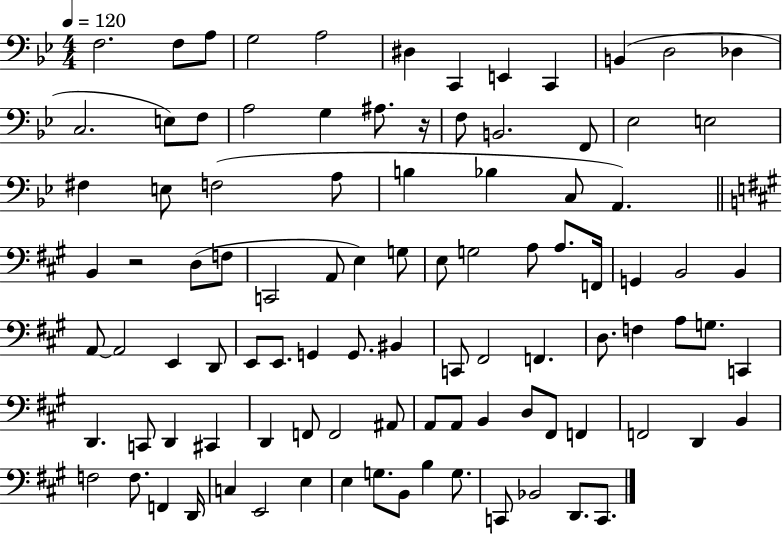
F3/h. F3/e A3/e G3/h A3/h D#3/q C2/q E2/q C2/q B2/q D3/h Db3/q C3/h. E3/e F3/e A3/h G3/q A#3/e. R/s F3/e B2/h. F2/e Eb3/h E3/h F#3/q E3/e F3/h A3/e B3/q Bb3/q C3/e A2/q. B2/q R/h D3/e F3/e C2/h A2/e E3/q G3/e E3/e G3/h A3/e A3/e. F2/s G2/q B2/h B2/q A2/e A2/h E2/q D2/e E2/e E2/e. G2/q G2/e. B#2/q C2/e F#2/h F2/q. D3/e. F3/q A3/e G3/e. C2/q D2/q. C2/e D2/q C#2/q D2/q F2/e F2/h A#2/e A2/e A2/e B2/q D3/e F#2/e F2/q F2/h D2/q B2/q F3/h F3/e. F2/q D2/s C3/q E2/h E3/q E3/q G3/e. B2/e B3/q G3/e. C2/e Bb2/h D2/e. C2/e.